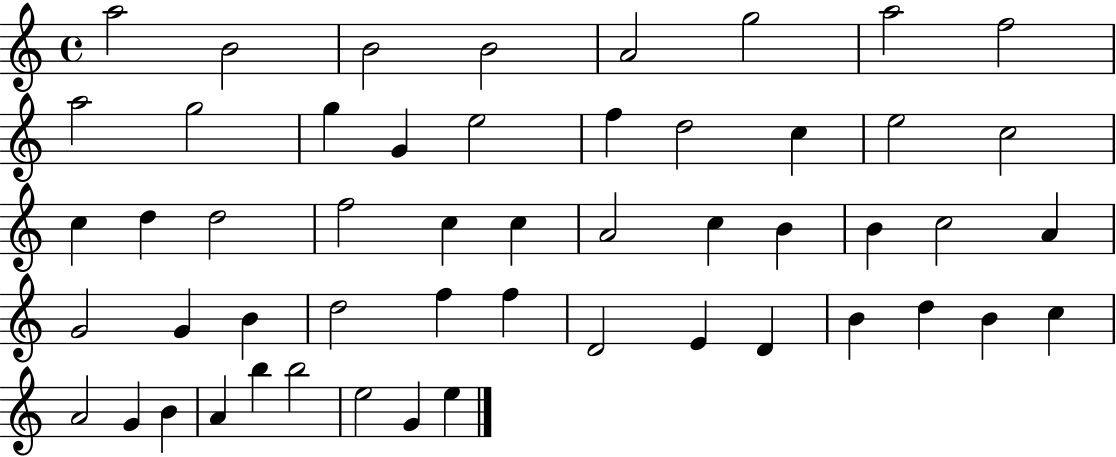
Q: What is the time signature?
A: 4/4